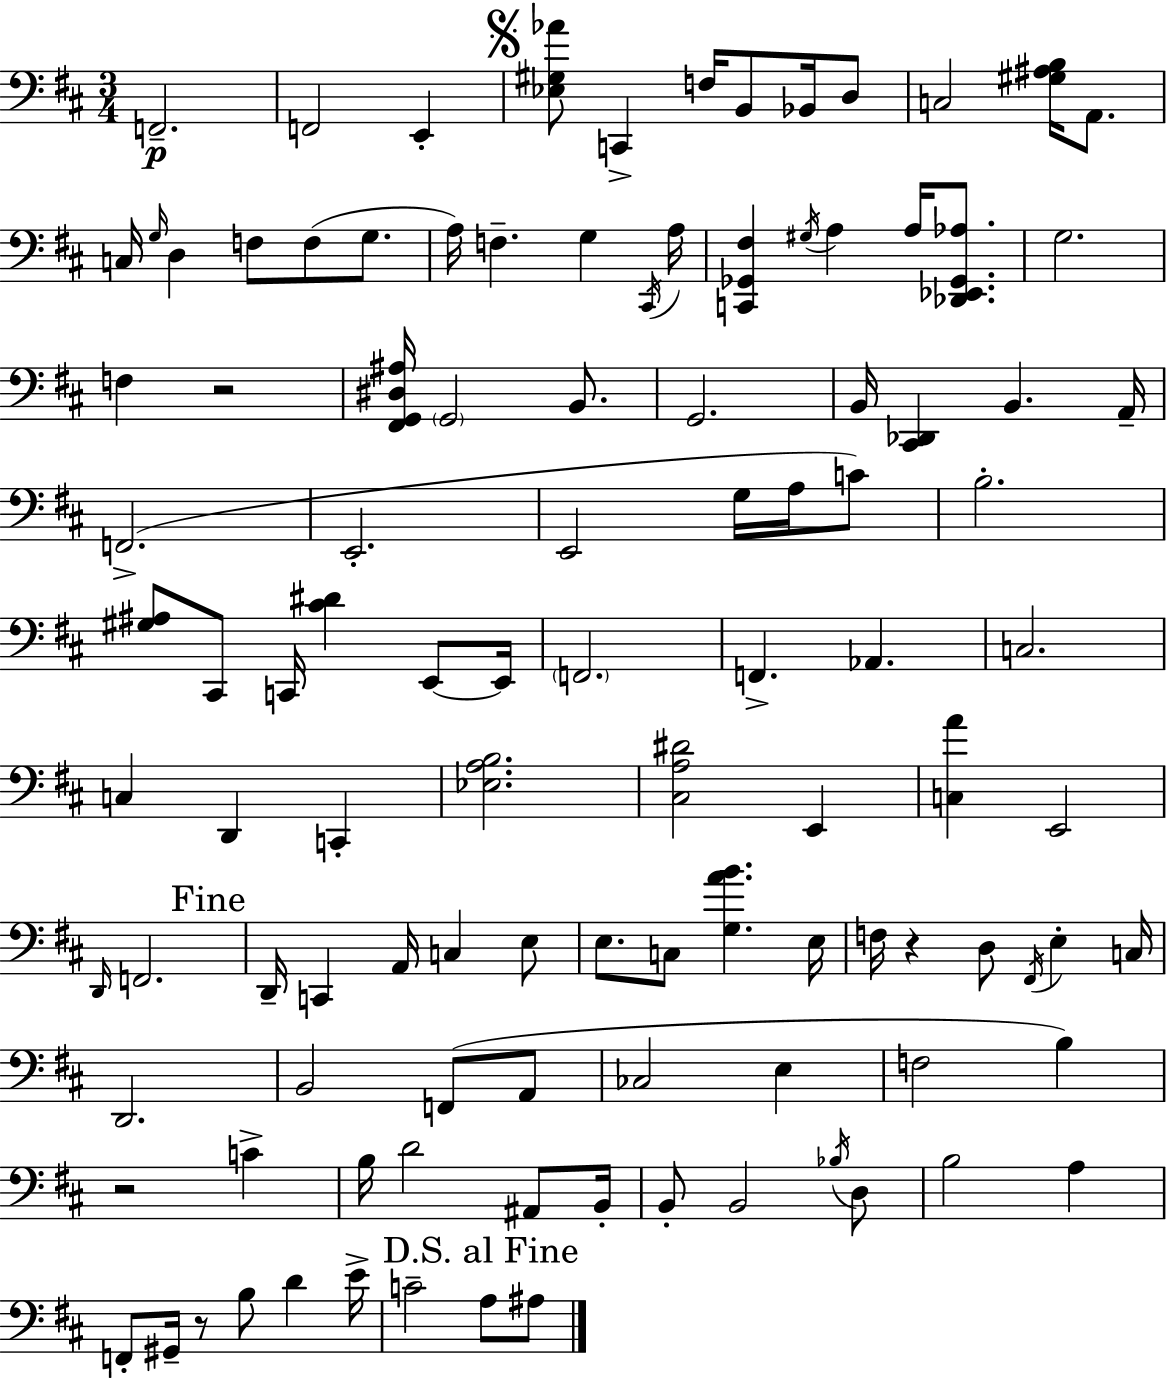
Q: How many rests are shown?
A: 4